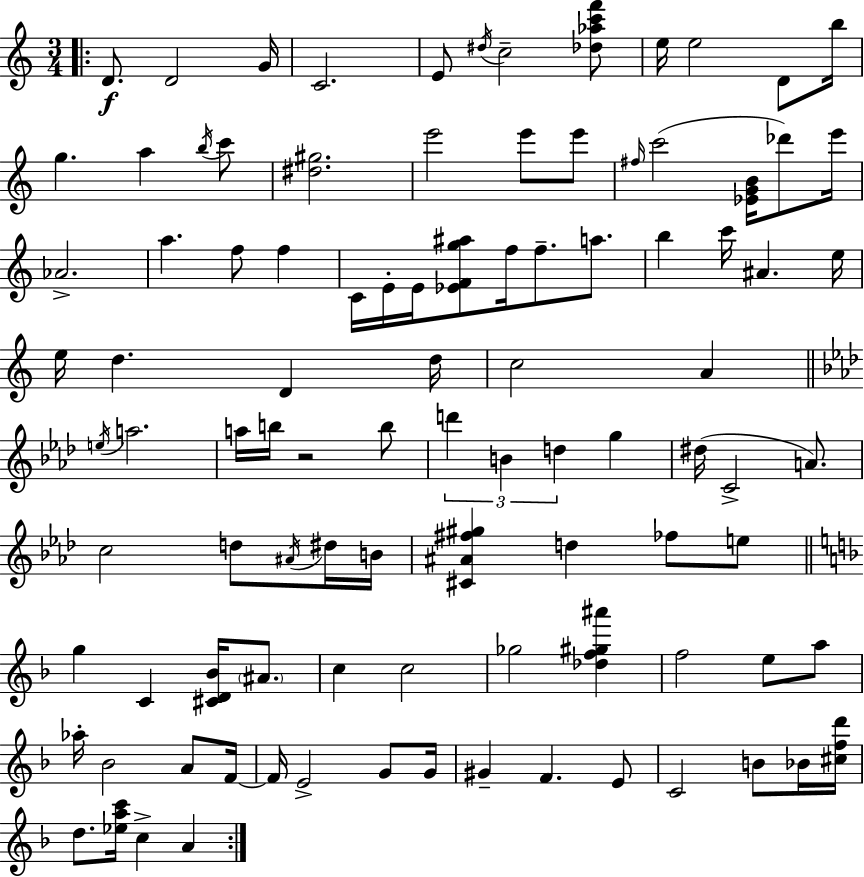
{
  \clef treble
  \numericTimeSignature
  \time 3/4
  \key c \major
  \repeat volta 2 { \bar ".|:" d'8.\f d'2 g'16 | c'2. | e'8 \acciaccatura { dis''16 } c''2-- <des'' aes'' c''' f'''>8 | e''16 e''2 d'8 b''16 | \break g''4. a''4 \acciaccatura { b''16 } c'''8 | <dis'' gis''>2. | e'''2 e'''8 e'''8 | \grace { fis''16 }( c'''2 <ees' g' b'>16 des'''8) e'''16 | \break aes'2.-> | a''4. f''8 f''4 | c'16 e'16-. e'16 <ees' f' g'' ais''>8 f''16 f''8.-- a''8. | b''4 c'''16 ais'4. e''16 | \break e''16 d''4. d'4 d''16 | c''2 a'4 | \bar "||" \break \key aes \major \acciaccatura { e''16 } a''2. | a''16 b''16 r2 b''8 | \tuplet 3/2 { d'''4 b'4 d''4 } g''4 | dis''16( c'2-> a'8.) | \break c''2 d''8 \acciaccatura { ais'16 } dis''16 b'16 | <cis' ais' fis'' gis''>4 d''4 fes''8 e''8 | \bar "||" \break \key f \major g''4 c'4 <cis' d' bes'>16 \parenthesize ais'8. | c''4 c''2 | ges''2 <des'' f'' gis'' ais'''>4 | f''2 e''8 a''8 | \break aes''16-. bes'2 a'8 f'16~ | f'16 e'2-> g'8 g'16 | gis'4-- f'4. e'8 | c'2 b'8 bes'16 <cis'' f'' d'''>16 | \break d''8. <ees'' a'' c'''>16 c''4-> a'4 | }
}